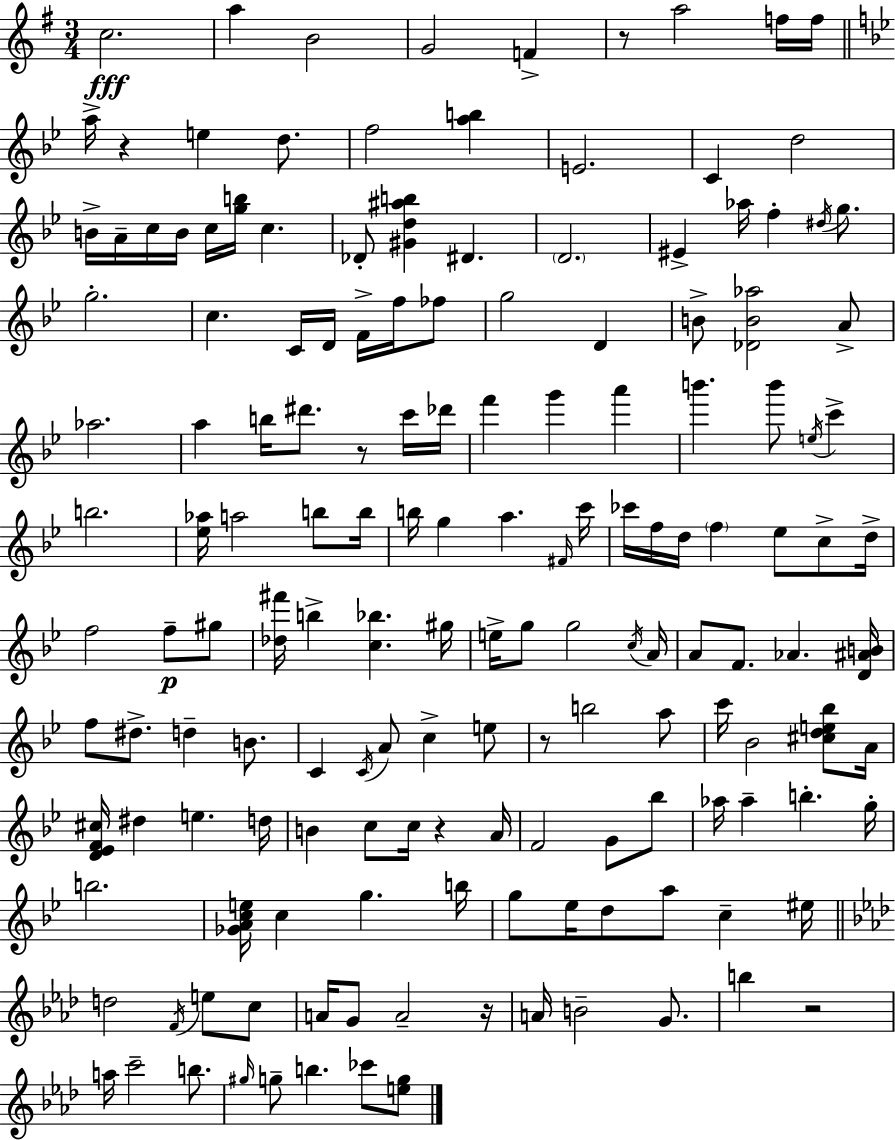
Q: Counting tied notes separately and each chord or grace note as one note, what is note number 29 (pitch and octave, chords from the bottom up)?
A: Ab5